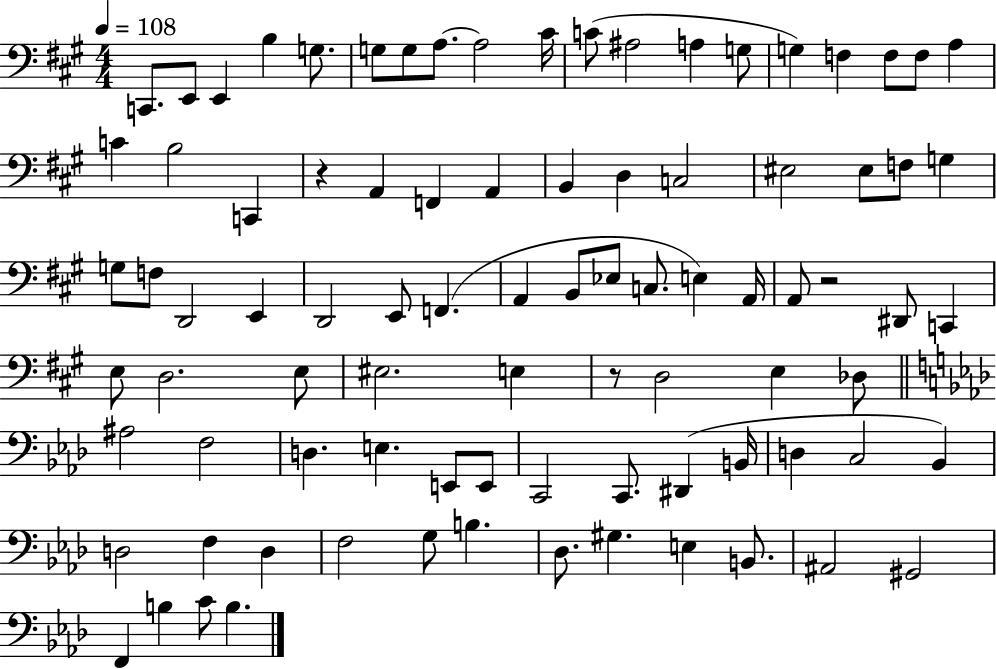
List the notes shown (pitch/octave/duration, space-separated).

C2/e. E2/e E2/q B3/q G3/e. G3/e G3/e A3/e. A3/h C#4/s C4/e A#3/h A3/q G3/e G3/q F3/q F3/e F3/e A3/q C4/q B3/h C2/q R/q A2/q F2/q A2/q B2/q D3/q C3/h E#3/h E#3/e F3/e G3/q G3/e F3/e D2/h E2/q D2/h E2/e F2/q. A2/q B2/e Eb3/e C3/e. E3/q A2/s A2/e R/h D#2/e C2/q E3/e D3/h. E3/e E#3/h. E3/q R/e D3/h E3/q Db3/e A#3/h F3/h D3/q. E3/q. E2/e E2/e C2/h C2/e. D#2/q B2/s D3/q C3/h Bb2/q D3/h F3/q D3/q F3/h G3/e B3/q. Db3/e. G#3/q. E3/q B2/e. A#2/h G#2/h F2/q B3/q C4/e B3/q.